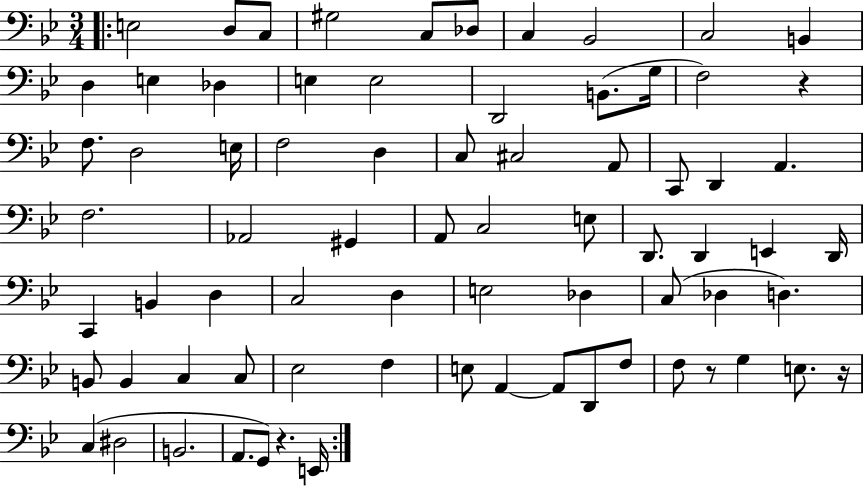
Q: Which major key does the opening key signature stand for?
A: Bb major